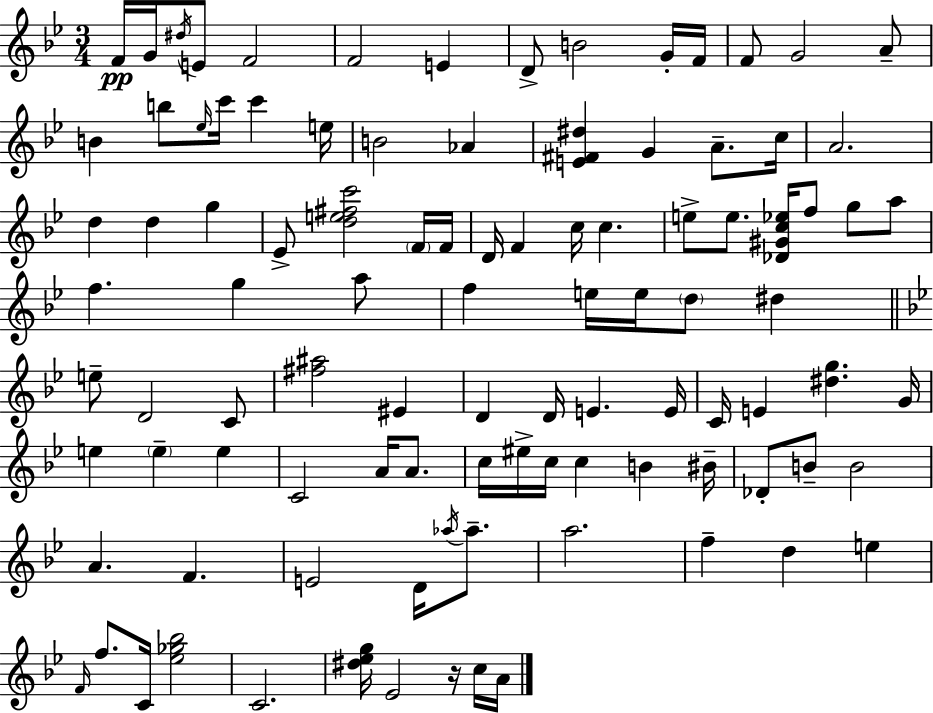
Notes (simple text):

F4/s G4/s {D#5/s} E4/e F4/h F4/h E4/q D4/e B4/h G4/s F4/s F4/e G4/h A4/e B4/q B5/e {Eb5/s} C6/s C6/q E5/s B4/h Ab4/q [E4,F#4,D#5]/q G4/q A4/e. C5/s A4/h. D5/q D5/q G5/q Eb4/e [D5,E5,F#5,C6]/h F4/s F4/s D4/s F4/q C5/s C5/q. E5/e E5/e. [Db4,G#4,C5,Eb5]/s F5/e G5/e A5/e F5/q. G5/q A5/e F5/q E5/s E5/s D5/e D#5/q E5/e D4/h C4/e [F#5,A#5]/h E#4/q D4/q D4/s E4/q. E4/s C4/s E4/q [D#5,G5]/q. G4/s E5/q E5/q E5/q C4/h A4/s A4/e. C5/s E#5/s C5/s C5/q B4/q B#4/s Db4/e B4/e B4/h A4/q. F4/q. E4/h D4/s {Ab5/s} Ab5/e. A5/h. F5/q D5/q E5/q {F4/s} F5/e. C4/s [Eb5,Gb5,Bb5]/h C4/h. [D#5,Eb5,G5]/s Eb4/h R/s C5/s A4/s